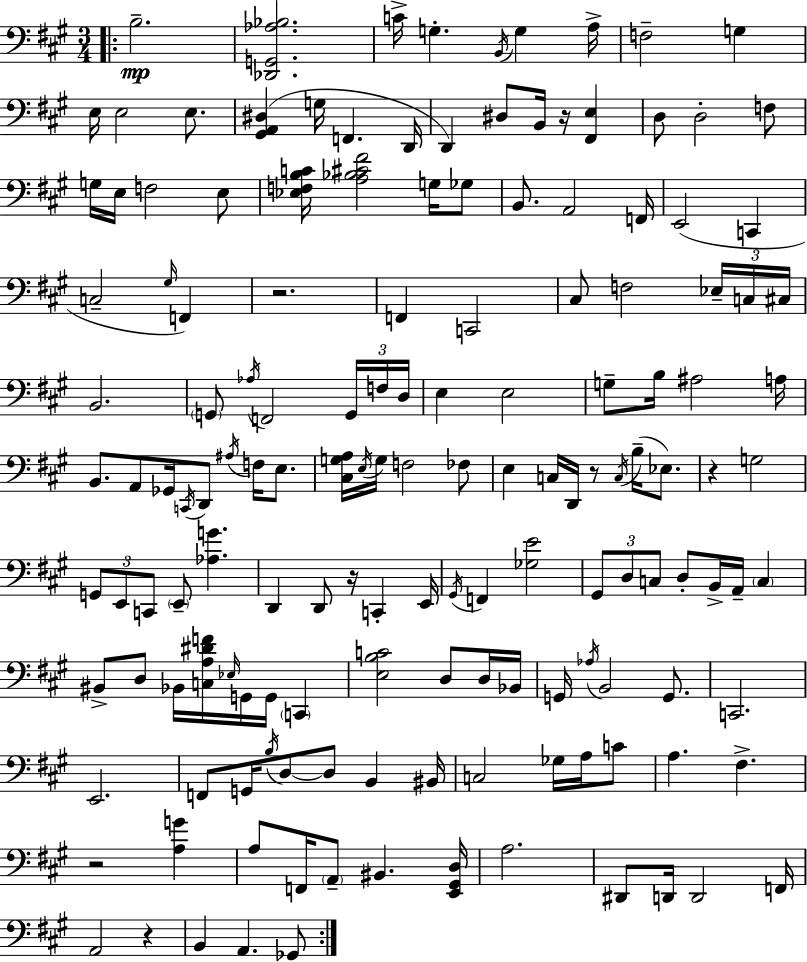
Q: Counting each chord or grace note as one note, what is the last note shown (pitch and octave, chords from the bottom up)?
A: Gb2